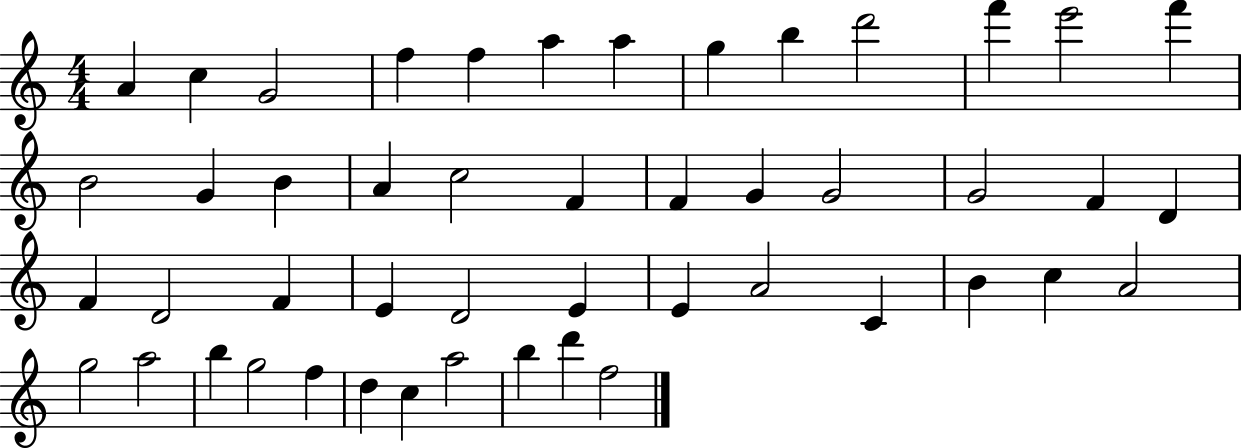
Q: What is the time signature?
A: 4/4